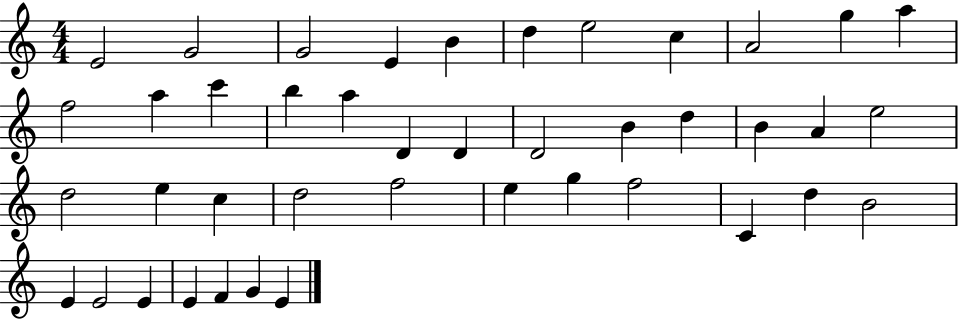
{
  \clef treble
  \numericTimeSignature
  \time 4/4
  \key c \major
  e'2 g'2 | g'2 e'4 b'4 | d''4 e''2 c''4 | a'2 g''4 a''4 | \break f''2 a''4 c'''4 | b''4 a''4 d'4 d'4 | d'2 b'4 d''4 | b'4 a'4 e''2 | \break d''2 e''4 c''4 | d''2 f''2 | e''4 g''4 f''2 | c'4 d''4 b'2 | \break e'4 e'2 e'4 | e'4 f'4 g'4 e'4 | \bar "|."
}